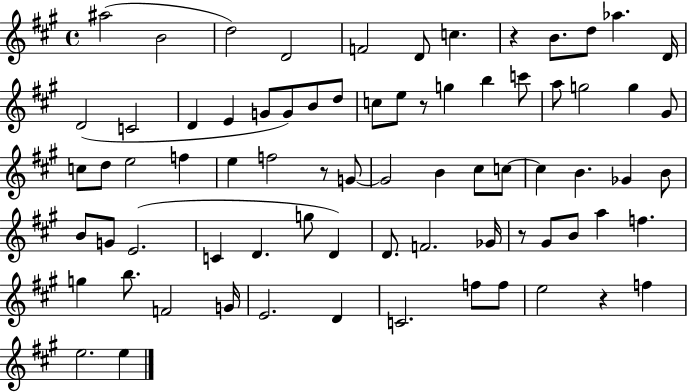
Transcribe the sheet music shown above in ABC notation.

X:1
T:
M:C
L:1/8
K:A
(^a4 B4 | d4) D4 | =F4 D =c3 | z2 B3/2 d _a3 D/2 |
(D4 =C4 | D2 E2 =G =G) B d | =c e z =g2 b2 =c' | a =g4 =g2 ^G |
=c d e4 =f2 | e2 =f4 z =G- | =G4 B2 c =c- | =c2 B3 _G2 B |
B =G (E6 | =C2 D3 =g D2) | D3/2 =F6 _G/2 | z G B a2 =f3 |
=g2 b3/2 =F4 =G/2 | E6 D2 | =C6 =f =f | e4 z2 =f2 |
e6 e2 |]